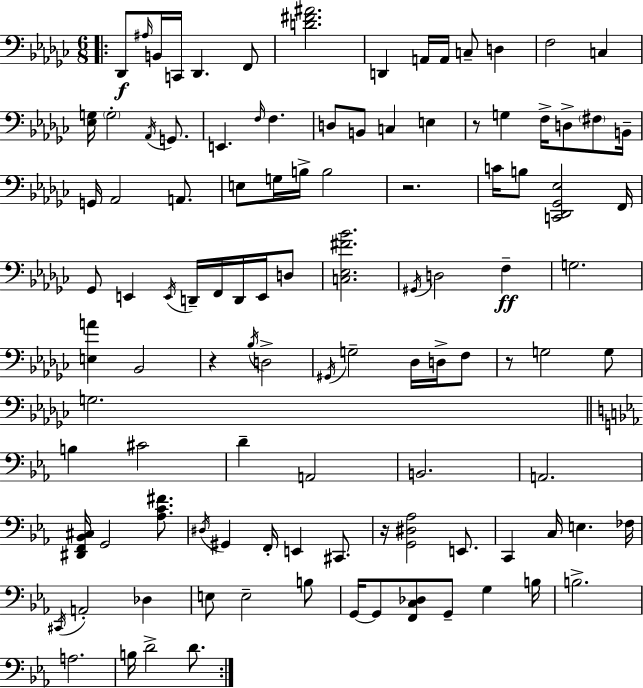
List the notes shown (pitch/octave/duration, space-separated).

Db2/e {A#3/s} B2/s C2/s Db2/q. F2/e [D4,F#4,A#4]/h. D2/q A2/s A2/s C3/e D3/q F3/h C3/q [Eb3,G3]/s G3/h {Ab2/s} G2/e. E2/q. {F3/s} F3/q. D3/e B2/e C3/q E3/q R/e G3/q F3/s D3/e F#3/e B2/s G2/s Ab2/h A2/e. E3/e G3/s B3/s B3/h R/h. C4/s B3/e [C2,Db2,Gb2,Eb3]/h F2/s Gb2/e E2/q {E2/s} D2/s F2/s D2/s E2/s D3/e [C3,Eb3,F#4,Bb4]/h. {G#2/s} D3/h F3/q G3/h. [E3,A4]/q Bb2/h R/q {Bb3/s} D3/h {G#2/s} G3/h Db3/s D3/s F3/e R/e G3/h G3/e G3/h. B3/q C#4/h D4/q A2/h B2/h. A2/h. [D#2,F2,Bb2,C#3]/s G2/h [Ab3,C4,F#4]/e. {D#3/s} G#2/q F2/s E2/q C#2/e. R/s [G2,D#3,Ab3]/h E2/e. C2/q C3/s E3/q. Fb3/s {C#2/s} A2/h Db3/q E3/e E3/h B3/e G2/s G2/e [F2,C3,Db3]/e G2/e G3/q B3/s B3/h. A3/h. B3/s D4/h D4/e.